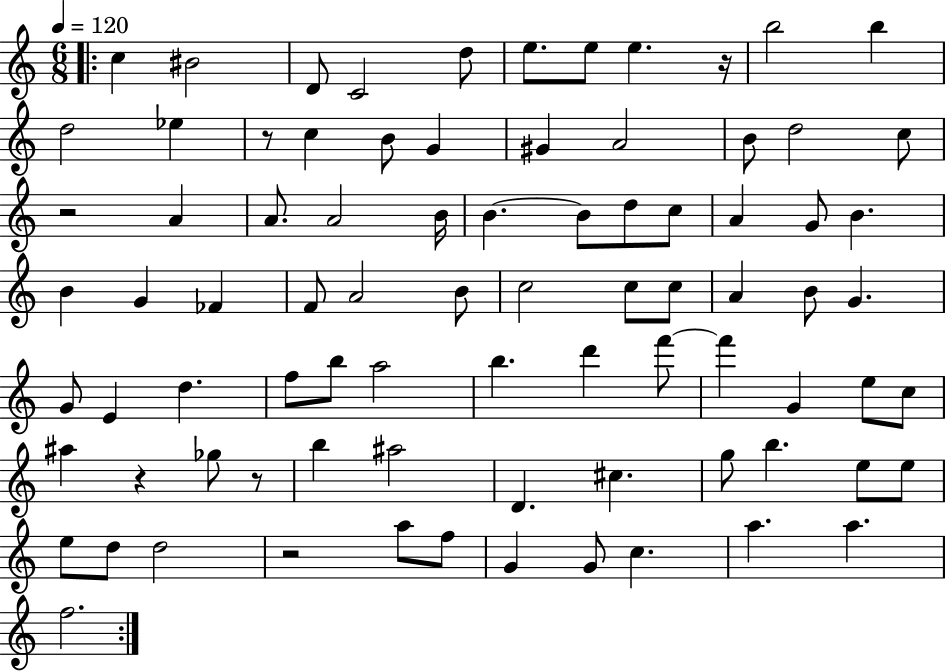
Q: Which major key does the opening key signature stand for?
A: C major